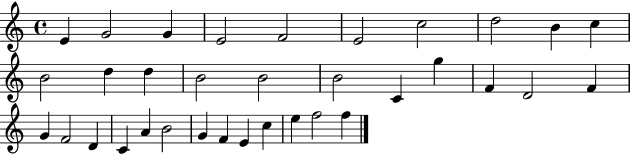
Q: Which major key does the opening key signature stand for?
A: C major